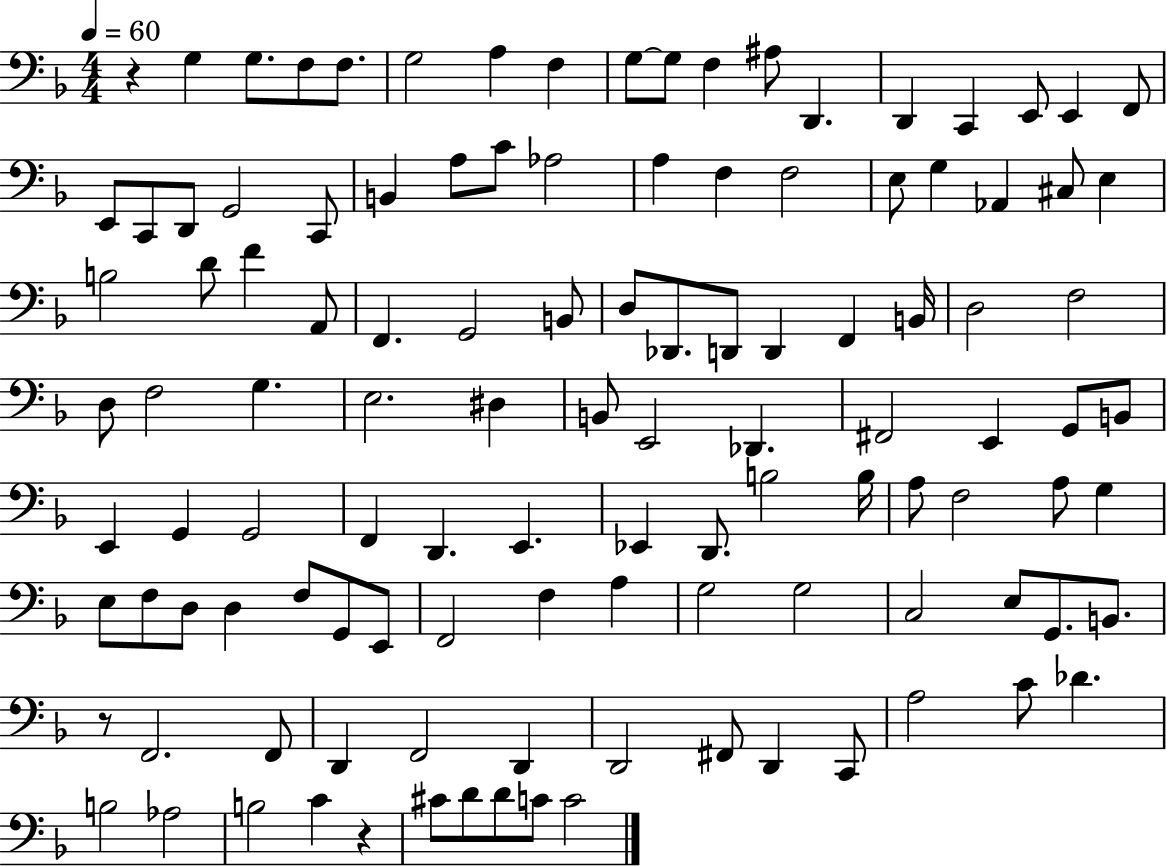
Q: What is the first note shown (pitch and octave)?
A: G3